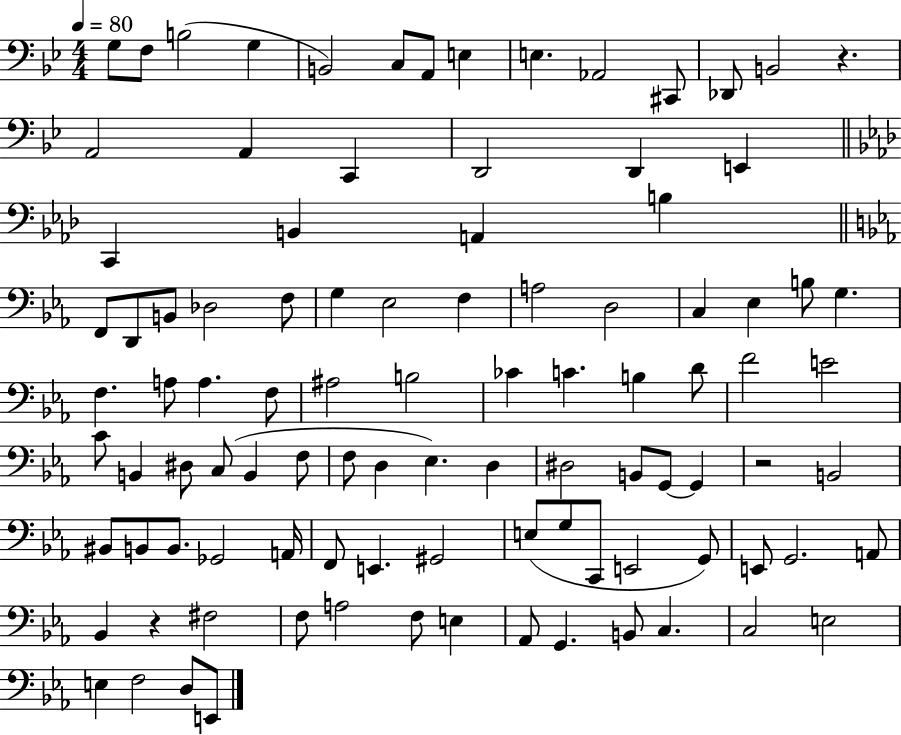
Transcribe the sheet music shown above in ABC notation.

X:1
T:
M:4/4
L:1/8
Q:1/4=80
K:Bb clef=bass
G, F, (=B,4 G,2 | =B,,4) C, A,, =E,2 | =E,3 _A,,4 ^C,, | _D,, =B,,4 z3 |
A,,4 A,,2 C,,2 | D,,4 D,,2 =E,,2 ||
K:Fm clef=bass
C,,2 =B,,2 =A,,2 =B,2 ||
K:Cm clef=bass
F,, D,, =B,, _D,4 F, | G,2 E,4 F,2 | =A,4 D,4 | C,2 E,2 =B, G,3 |
F,3 =A, =A,3 F, | ^A,4 =B,4 | _C2 =C3 =B,2 D | F4 =E4 |
C =B,,2 ^D, (C, =B,,2 F, | F, D,2 E,3) D,2 | ^D,4 =B,, G,,- G,,2 | z4 =B,,4 |
^B,, =B,, =B,,3/2 _G,,4 =A,,/2 | F,, =E,,3 ^G,,4 | (=E, G, C,, =E,,4 G,,) | =E,, G,,6 =A,, |
B,,2 z2 ^F,4 | F, =A,4 F, =E,2 | A,, G,,3 =B,, C,3 | C,4 =E,4 |
=E,2 F,4 D, =E,, |]